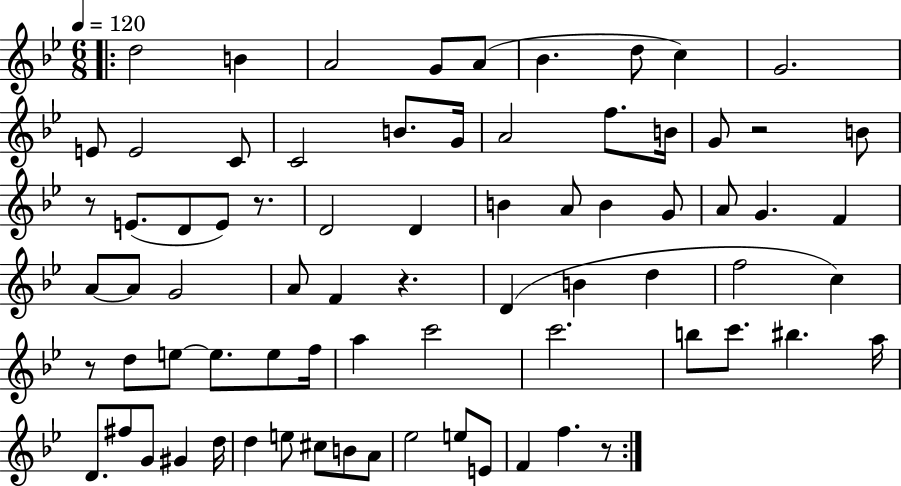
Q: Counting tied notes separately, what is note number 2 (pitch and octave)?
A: B4